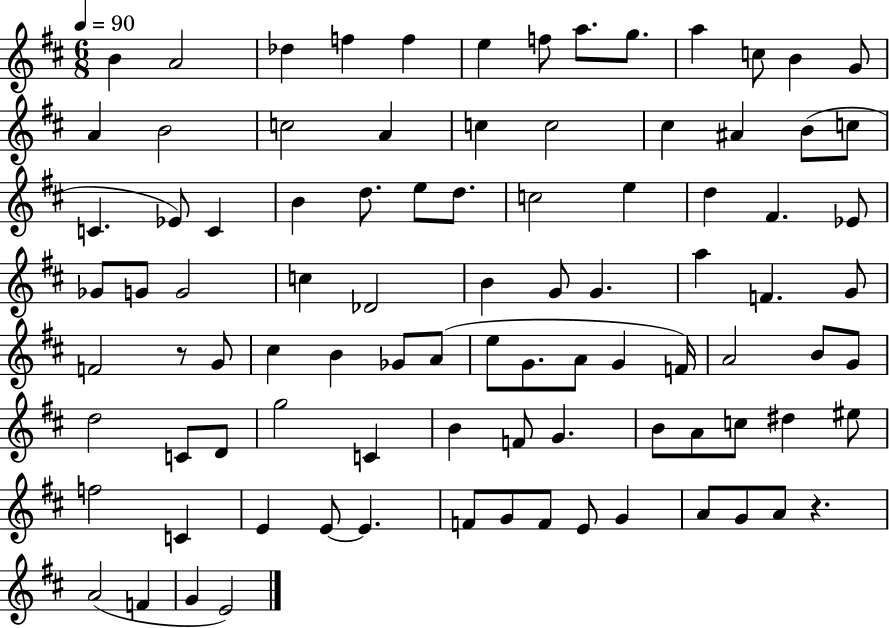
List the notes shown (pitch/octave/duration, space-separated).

B4/q A4/h Db5/q F5/q F5/q E5/q F5/e A5/e. G5/e. A5/q C5/e B4/q G4/e A4/q B4/h C5/h A4/q C5/q C5/h C#5/q A#4/q B4/e C5/e C4/q. Eb4/e C4/q B4/q D5/e. E5/e D5/e. C5/h E5/q D5/q F#4/q. Eb4/e Gb4/e G4/e G4/h C5/q Db4/h B4/q G4/e G4/q. A5/q F4/q. G4/e F4/h R/e G4/e C#5/q B4/q Gb4/e A4/e E5/e G4/e. A4/e G4/q F4/s A4/h B4/e G4/e D5/h C4/e D4/e G5/h C4/q B4/q F4/e G4/q. B4/e A4/e C5/e D#5/q E#5/e F5/h C4/q E4/q E4/e E4/q. F4/e G4/e F4/e E4/e G4/q A4/e G4/e A4/e R/q. A4/h F4/q G4/q E4/h